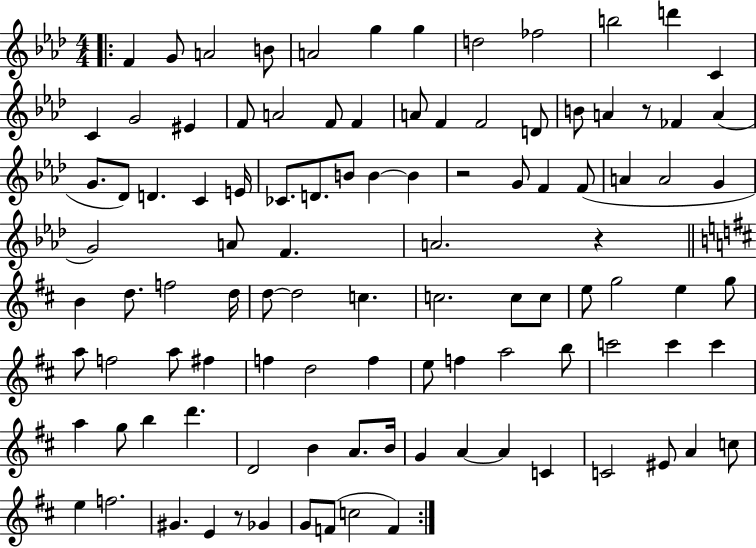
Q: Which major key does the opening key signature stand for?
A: Ab major